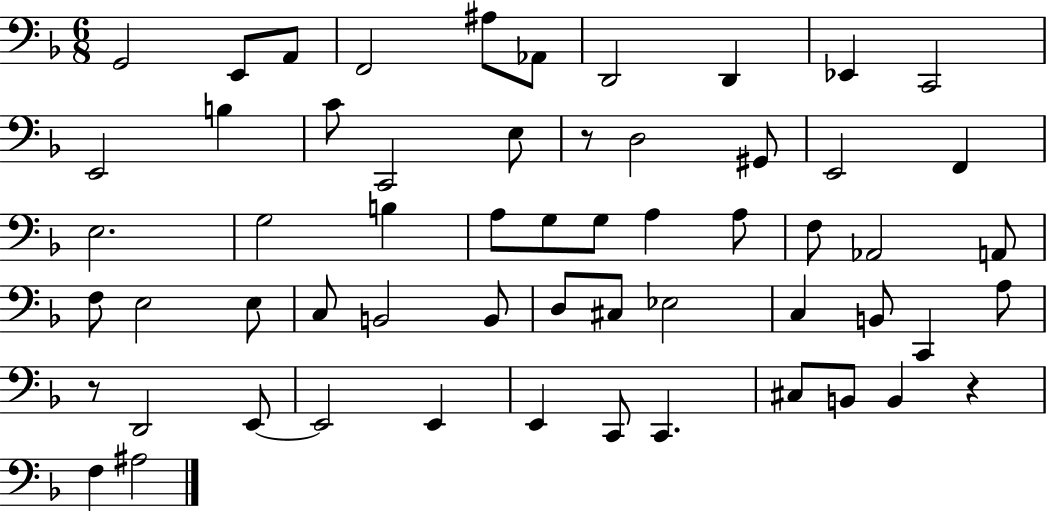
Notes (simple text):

G2/h E2/e A2/e F2/h A#3/e Ab2/e D2/h D2/q Eb2/q C2/h E2/h B3/q C4/e C2/h E3/e R/e D3/h G#2/e E2/h F2/q E3/h. G3/h B3/q A3/e G3/e G3/e A3/q A3/e F3/e Ab2/h A2/e F3/e E3/h E3/e C3/e B2/h B2/e D3/e C#3/e Eb3/h C3/q B2/e C2/q A3/e R/e D2/h E2/e E2/h E2/q E2/q C2/e C2/q. C#3/e B2/e B2/q R/q F3/q A#3/h